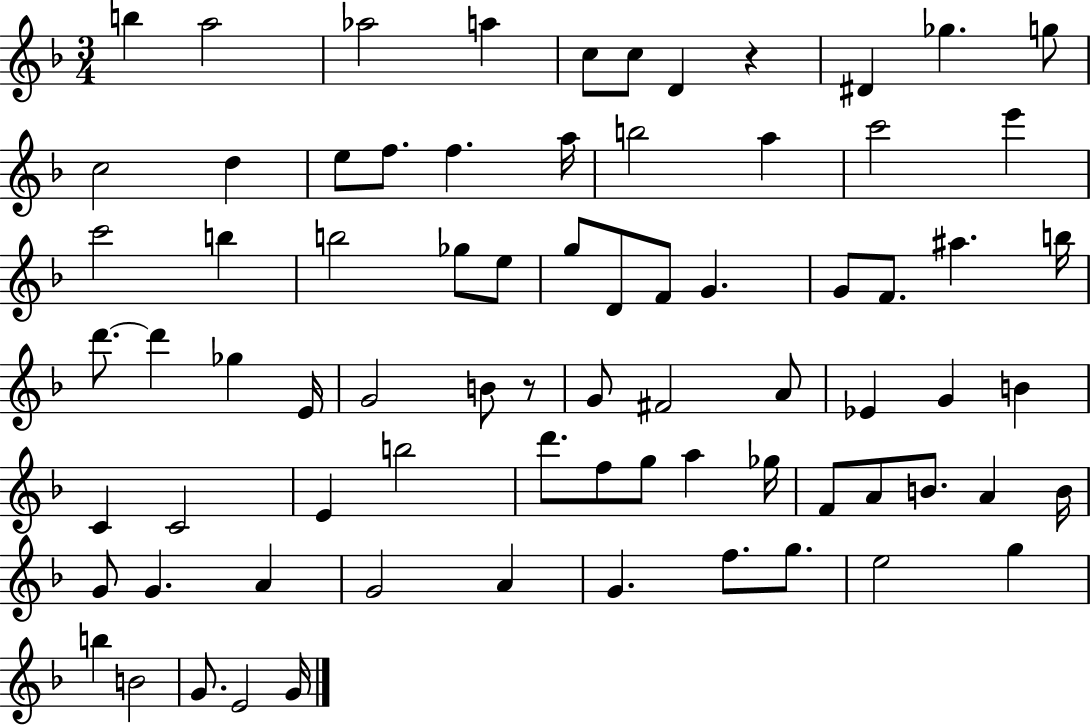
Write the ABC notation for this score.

X:1
T:
M:3/4
L:1/8
K:F
=b2 a4 | _a4 =a2 | c c D2 z2 | ^D2 _g3 =g |
c4 d2 | e f3/2 f3 a/2 | =b4 a2 | c'4 e'2 |
c'4 =b2 | =b4 _g e | g D F G3 | G F3/2 ^a3 =b/2 |
d'3/2- d'2 _g2 E/2 | G4 =B z | G ^F4 A | _E2 G2 =B2 |
C2 C4 | E2 =b4 | d'3/2 f g a2 _g/2 | F A =B3/2 A2 =B/2 |
G G3 A2 | G4 A2 | G3 f3/2 g3/2 | e4 g2 |
=b2 =B4 | G3/2 E4 G/2 |]